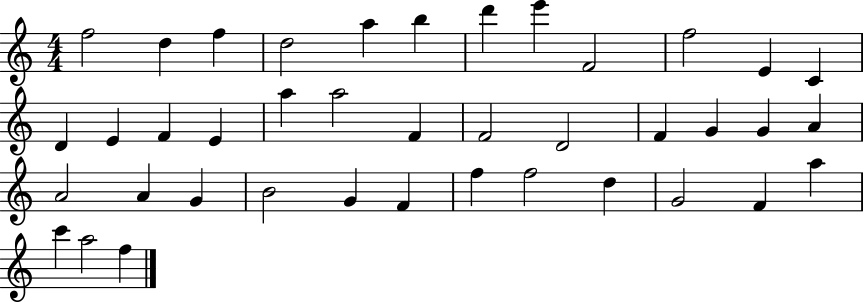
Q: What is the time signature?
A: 4/4